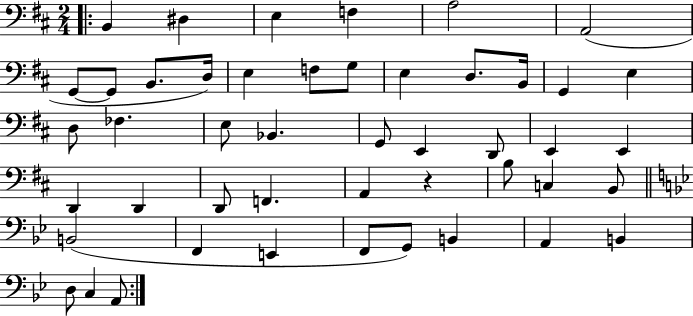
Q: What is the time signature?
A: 2/4